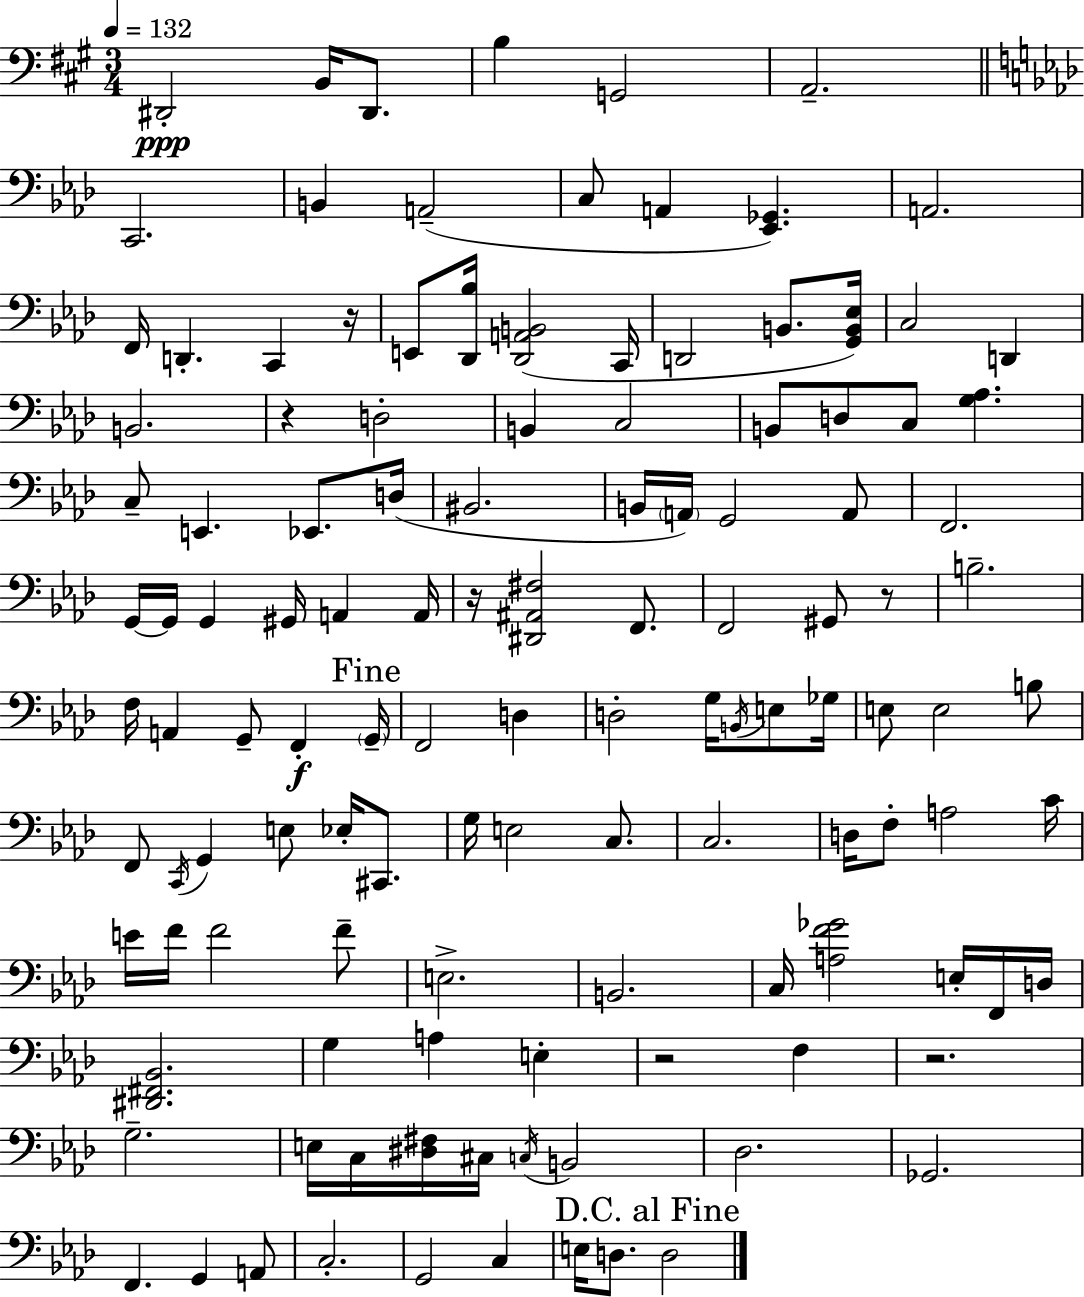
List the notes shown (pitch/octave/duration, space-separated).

D#2/h B2/s D#2/e. B3/q G2/h A2/h. C2/h. B2/q A2/h C3/e A2/q [Eb2,Gb2]/q. A2/h. F2/s D2/q. C2/q R/s E2/e [Db2,Bb3]/s [Db2,A2,B2]/h C2/s D2/h B2/e. [G2,B2,Eb3]/s C3/h D2/q B2/h. R/q D3/h B2/q C3/h B2/e D3/e C3/e [G3,Ab3]/q. C3/e E2/q. Eb2/e. D3/s B#2/h. B2/s A2/s G2/h A2/e F2/h. G2/s G2/s G2/q G#2/s A2/q A2/s R/s [D#2,A#2,F#3]/h F2/e. F2/h G#2/e R/e B3/h. F3/s A2/q G2/e F2/q G2/s F2/h D3/q D3/h G3/s {B2/s} E3/e Gb3/s E3/e E3/h B3/e F2/e {C2/s} G2/q E3/e Eb3/s C#2/e. G3/s E3/h C3/e. C3/h. D3/s F3/e A3/h C4/s E4/s F4/s F4/h F4/e E3/h. B2/h. C3/s [A3,F4,Gb4]/h E3/s F2/s D3/s [D#2,F#2,Bb2]/h. G3/q A3/q E3/q R/h F3/q R/h. G3/h. E3/s C3/s [D#3,F#3]/s C#3/s {C3/s} B2/h Db3/h. Gb2/h. F2/q. G2/q A2/e C3/h. G2/h C3/q E3/s D3/e. D3/h